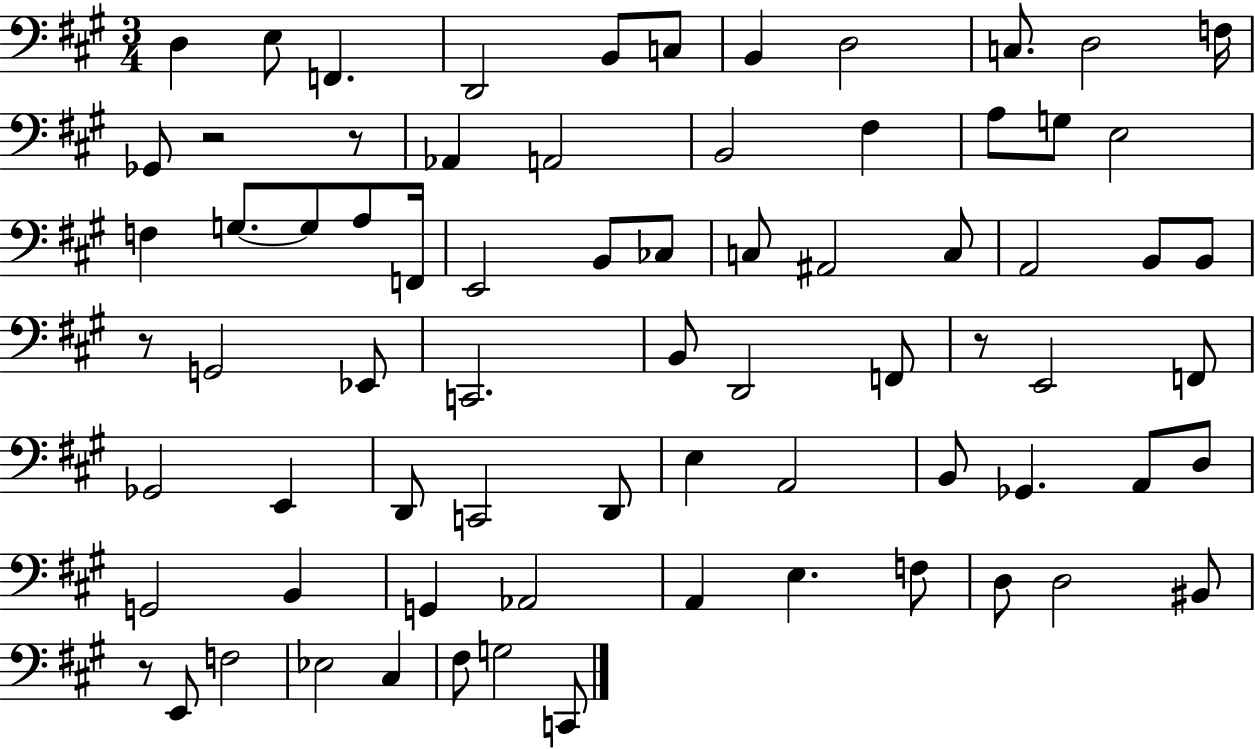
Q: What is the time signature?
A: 3/4